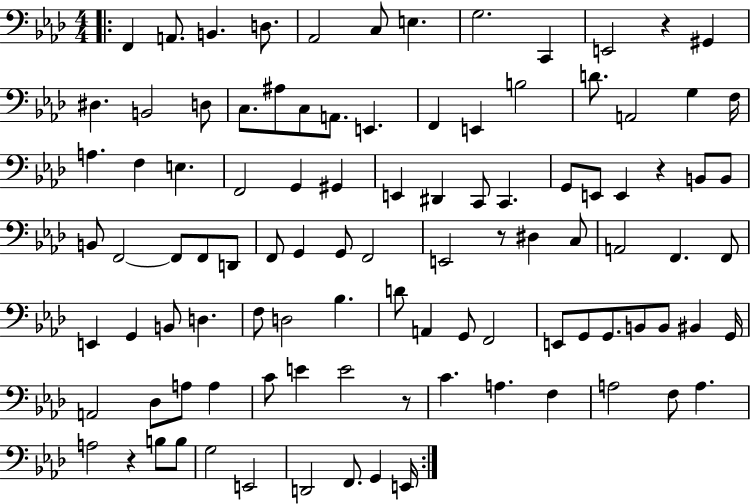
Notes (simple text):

F2/q A2/e. B2/q. D3/e. Ab2/h C3/e E3/q. G3/h. C2/q E2/h R/q G#2/q D#3/q. B2/h D3/e C3/e. A#3/e C3/e A2/e. E2/q. F2/q E2/q B3/h D4/e. A2/h G3/q F3/s A3/q. F3/q E3/q. F2/h G2/q G#2/q E2/q D#2/q C2/e C2/q. G2/e E2/e E2/q R/q B2/e B2/e B2/e F2/h F2/e F2/e D2/e F2/e G2/q G2/e F2/h E2/h R/e D#3/q C3/e A2/h F2/q. F2/e E2/q G2/q B2/e D3/q. F3/e D3/h Bb3/q. D4/e A2/q G2/e F2/h E2/e G2/e G2/e. B2/e B2/e B#2/q G2/s A2/h Db3/e A3/e A3/q C4/e E4/q E4/h R/e C4/q. A3/q. F3/q A3/h F3/e A3/q. A3/h R/q B3/e B3/e G3/h E2/h D2/h F2/e. G2/q E2/s